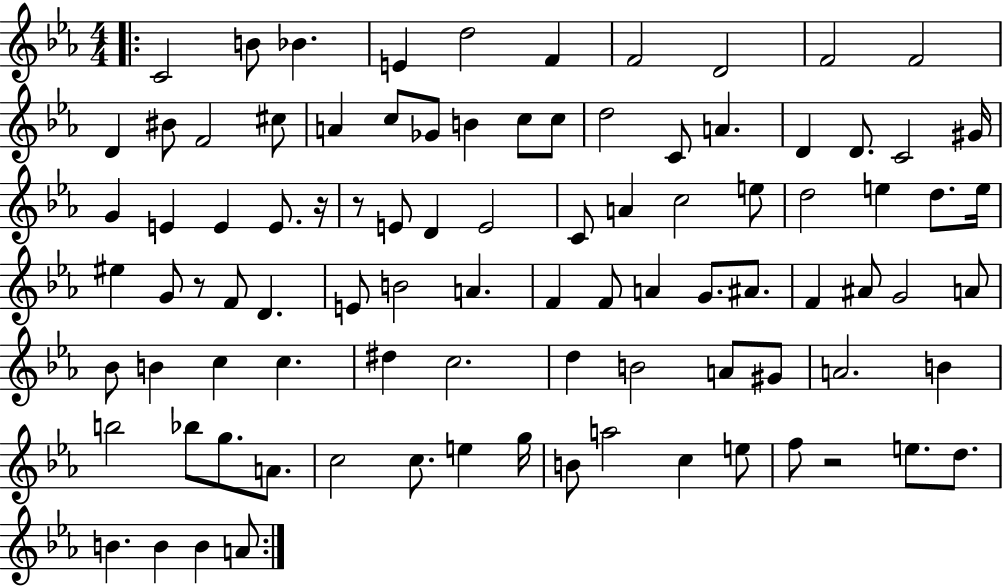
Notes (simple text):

C4/h B4/e Bb4/q. E4/q D5/h F4/q F4/h D4/h F4/h F4/h D4/q B#4/e F4/h C#5/e A4/q C5/e Gb4/e B4/q C5/e C5/e D5/h C4/e A4/q. D4/q D4/e. C4/h G#4/s G4/q E4/q E4/q E4/e. R/s R/e E4/e D4/q E4/h C4/e A4/q C5/h E5/e D5/h E5/q D5/e. E5/s E#5/q G4/e R/e F4/e D4/q. E4/e B4/h A4/q. F4/q F4/e A4/q G4/e. A#4/e. F4/q A#4/e G4/h A4/e Bb4/e B4/q C5/q C5/q. D#5/q C5/h. D5/q B4/h A4/e G#4/e A4/h. B4/q B5/h Bb5/e G5/e. A4/e. C5/h C5/e. E5/q G5/s B4/e A5/h C5/q E5/e F5/e R/h E5/e. D5/e. B4/q. B4/q B4/q A4/e